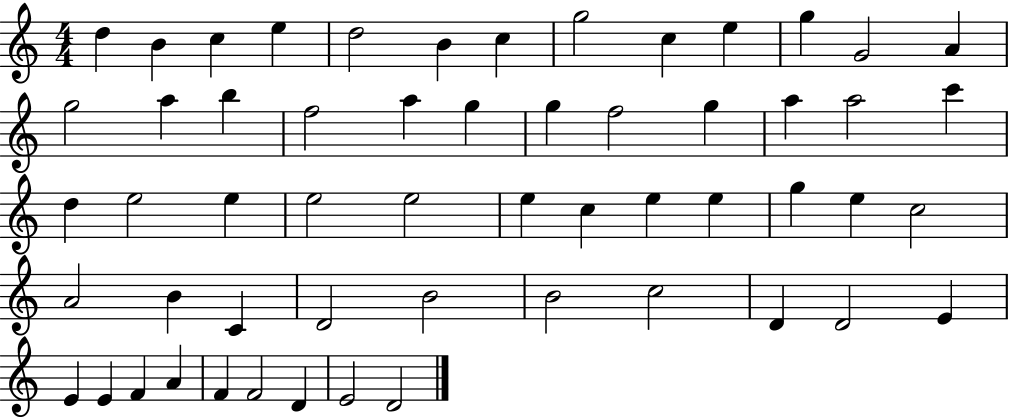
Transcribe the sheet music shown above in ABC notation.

X:1
T:
M:4/4
L:1/8
K:C
d2 B2 c2 e2 | d4 B2 c2 | g4 c2 e2 | g2 G4 A2 |
g4 a2 b2 | f4 a2 g2 | g2 f4 g2 | a2 a4 c'2 |
d2 e4 e2 | e4 e4 | e2 c2 e2 e2 | g2 e2 c4 |
A4 B2 C2 | D4 B4 | B4 c4 | D2 D4 E2 |
E2 E2 F2 A2 | F2 F4 D2 | E4 D4 |]